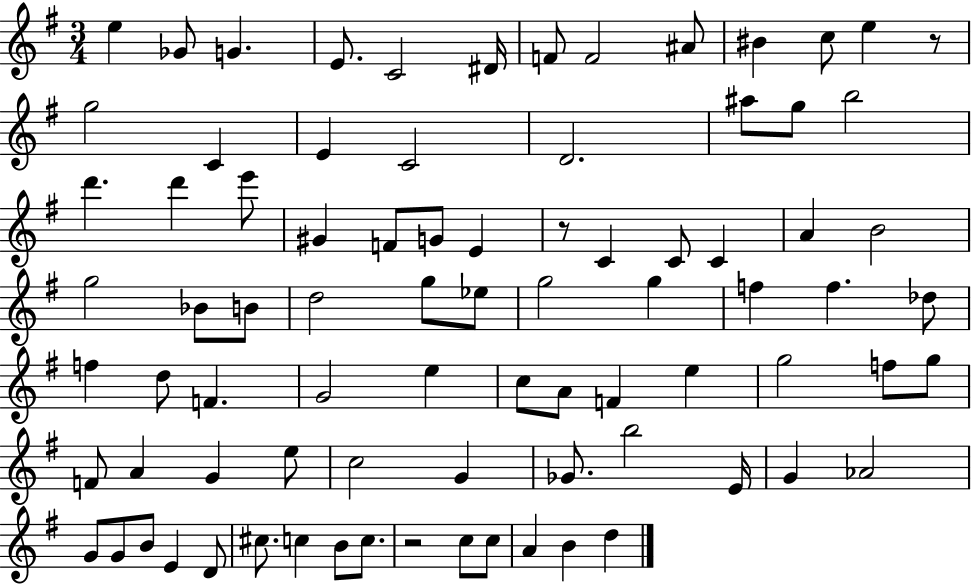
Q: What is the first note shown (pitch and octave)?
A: E5